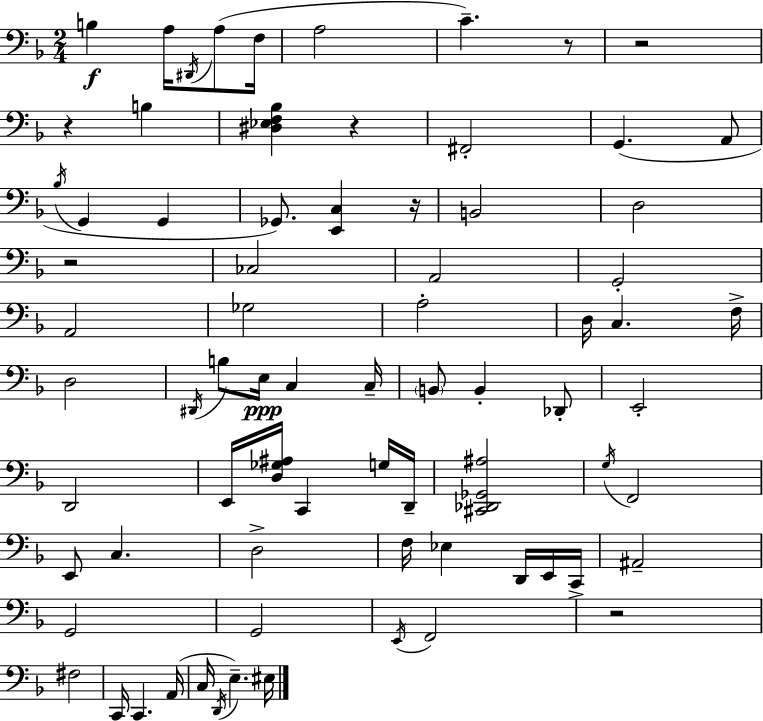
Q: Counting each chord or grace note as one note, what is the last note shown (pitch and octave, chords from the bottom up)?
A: E#3